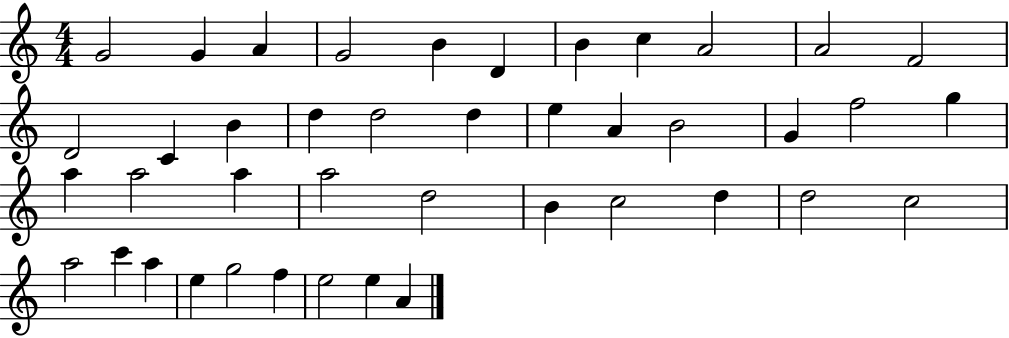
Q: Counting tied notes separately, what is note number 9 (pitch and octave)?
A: A4